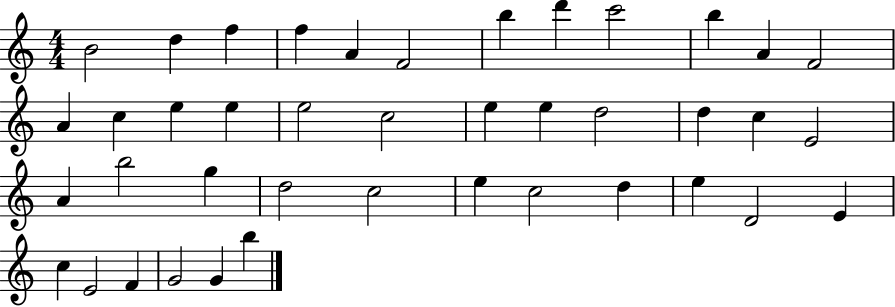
X:1
T:
M:4/4
L:1/8
K:C
B4 d2 f2 | f2 A2 F4 | b2 d'2 c'4 | b2 A2 F4 |
A2 c2 e2 e2 | e4 c4 | e2 e2 d4 | d2 c2 E4 |
A2 b4 g2 | d4 c4 | e2 c4 d2 | e2 D4 E2 |
c2 E4 F2 | G4 G2 b2 |]